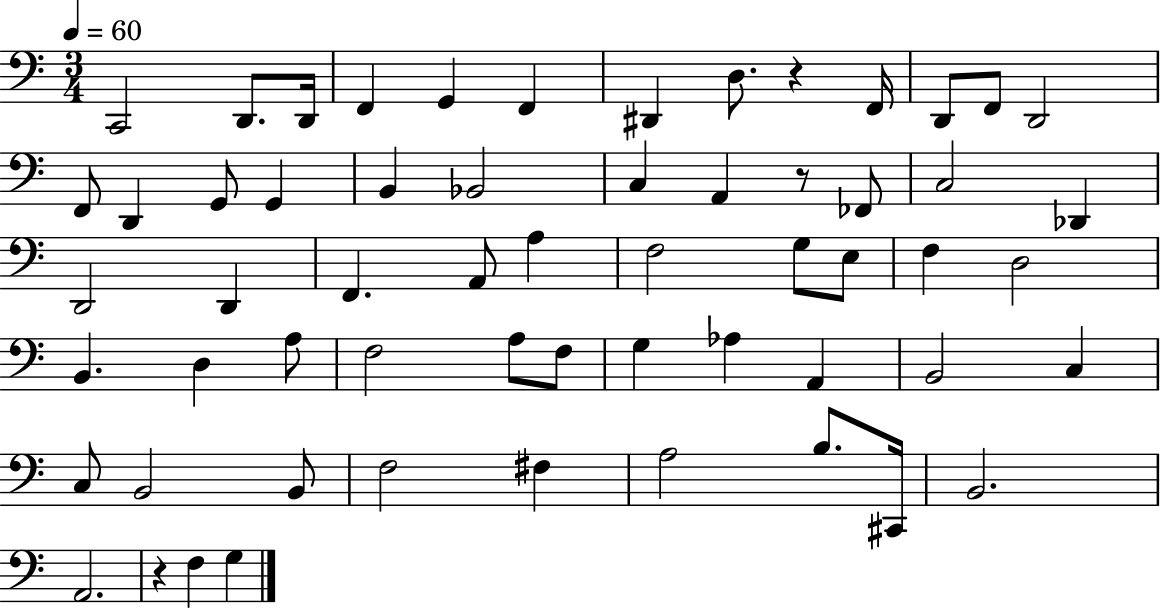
{
  \clef bass
  \numericTimeSignature
  \time 3/4
  \key c \major
  \tempo 4 = 60
  c,2 d,8. d,16 | f,4 g,4 f,4 | dis,4 d8. r4 f,16 | d,8 f,8 d,2 | \break f,8 d,4 g,8 g,4 | b,4 bes,2 | c4 a,4 r8 fes,8 | c2 des,4 | \break d,2 d,4 | f,4. a,8 a4 | f2 g8 e8 | f4 d2 | \break b,4. d4 a8 | f2 a8 f8 | g4 aes4 a,4 | b,2 c4 | \break c8 b,2 b,8 | f2 fis4 | a2 b8. cis,16 | b,2. | \break a,2. | r4 f4 g4 | \bar "|."
}